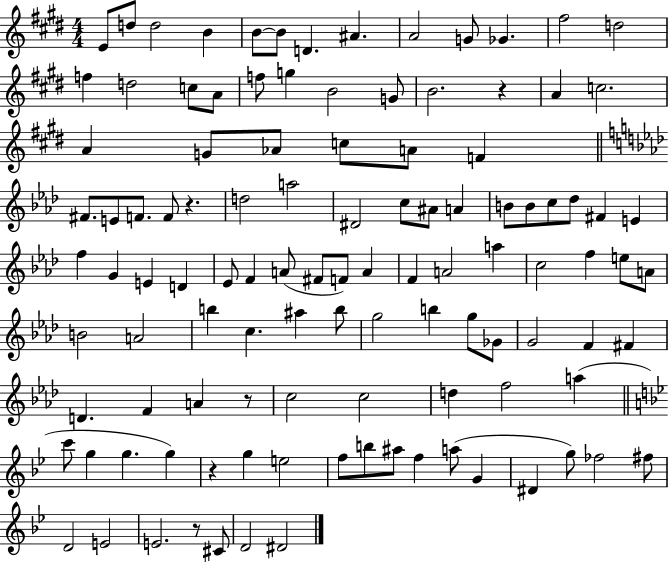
E4/e D5/e D5/h B4/q B4/e B4/e D4/q. A#4/q. A4/h G4/e Gb4/q. F#5/h D5/h F5/q D5/h C5/e A4/e F5/e G5/q B4/h G4/e B4/h. R/q A4/q C5/h. A4/q G4/e Ab4/e C5/e A4/e F4/q F#4/e. E4/e F4/e. F4/e R/q. D5/h A5/h D#4/h C5/e A#4/e A4/q B4/e B4/e C5/e Db5/e F#4/q E4/q F5/q G4/q E4/q D4/q Eb4/e F4/q A4/e F#4/e F4/e A4/q F4/q A4/h A5/q C5/h F5/q E5/e A4/e B4/h A4/h B5/q C5/q. A#5/q B5/e G5/h B5/q G5/e Gb4/e G4/h F4/q F#4/q D4/q. F4/q A4/q R/e C5/h C5/h D5/q F5/h A5/q C6/e G5/q G5/q. G5/q R/q G5/q E5/h F5/e B5/e A#5/e F5/q A5/e G4/q D#4/q G5/e Fb5/h F#5/e D4/h E4/h E4/h. R/e C#4/e D4/h D#4/h